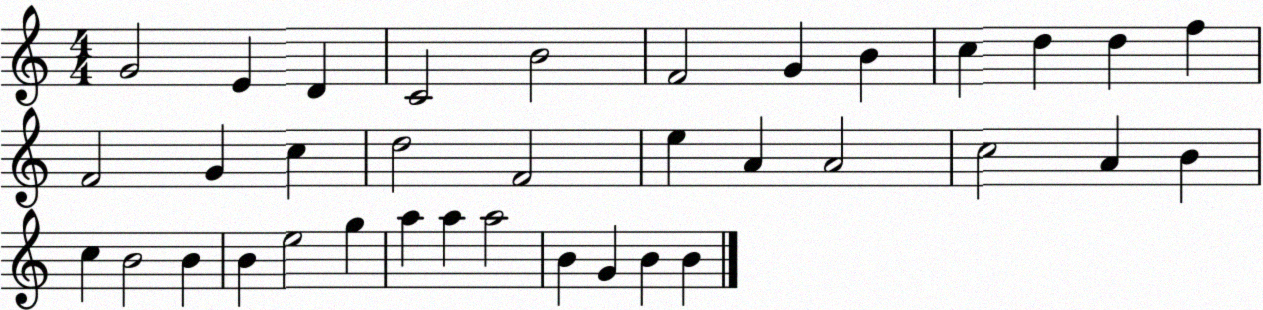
X:1
T:
M:4/4
L:1/8
K:C
G4 E2 D2 | C4 B4 | F4 G2 B2 | c2 d2 d2 f2 |
F4 G2 c2 | d4 F4 | e2 A2 A4 | c4 A2 B2 |
c2 B4 B2 | B2 e4 g2 | a2 a2 a4 | B2 G2 B2 B2 |]